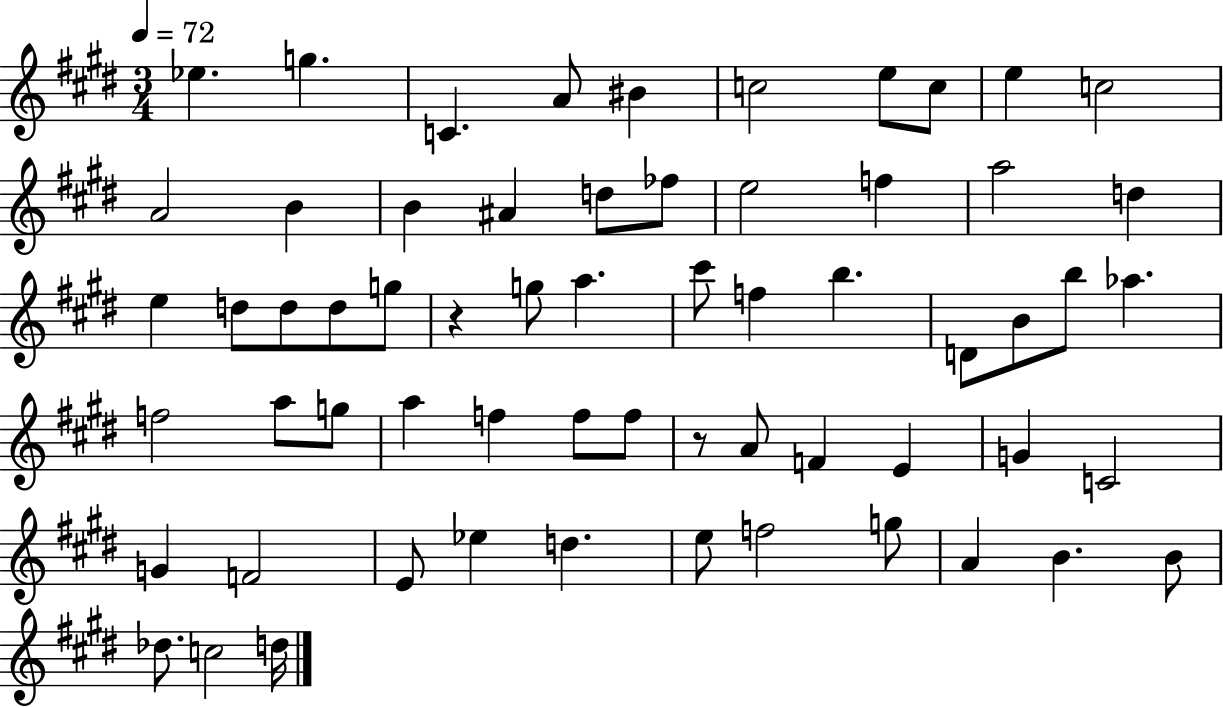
{
  \clef treble
  \numericTimeSignature
  \time 3/4
  \key e \major
  \tempo 4 = 72
  ees''4. g''4. | c'4. a'8 bis'4 | c''2 e''8 c''8 | e''4 c''2 | \break a'2 b'4 | b'4 ais'4 d''8 fes''8 | e''2 f''4 | a''2 d''4 | \break e''4 d''8 d''8 d''8 g''8 | r4 g''8 a''4. | cis'''8 f''4 b''4. | d'8 b'8 b''8 aes''4. | \break f''2 a''8 g''8 | a''4 f''4 f''8 f''8 | r8 a'8 f'4 e'4 | g'4 c'2 | \break g'4 f'2 | e'8 ees''4 d''4. | e''8 f''2 g''8 | a'4 b'4. b'8 | \break des''8. c''2 d''16 | \bar "|."
}